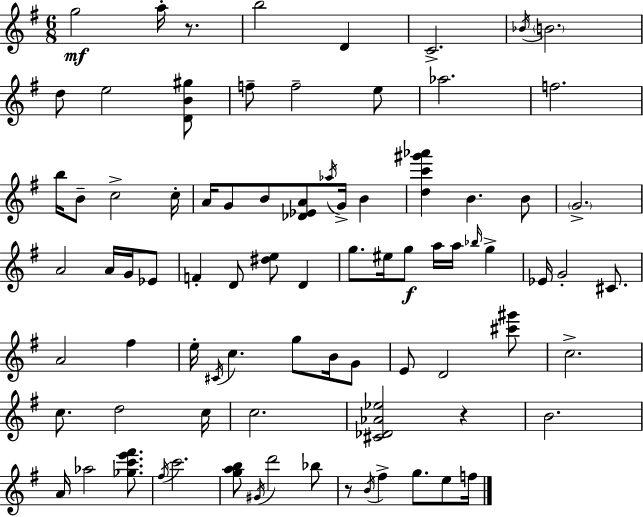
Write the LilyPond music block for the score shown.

{
  \clef treble
  \numericTimeSignature
  \time 6/8
  \key e \minor
  g''2\mf a''16-. r8. | b''2 d'4 | c'2.-> | \acciaccatura { bes'16 } \parenthesize b'2. | \break d''8 e''2 <d' b' gis''>8 | f''8-- f''2-- e''8 | aes''2. | f''2. | \break b''16 b'8-- c''2-> c''16-. | a'16 g'8 b'8 <des' ees' a'>8 \acciaccatura { aes''16 } g'16-> b'4 | <d'' c''' gis''' aes'''>4 b'4. b'8 | \parenthesize g'2.-> | \break a'2 a'16 g'16 ees'8 | f'4-. d'8 <dis'' e''>8 d'4 | g''8. eis''16 g''8\f a''16 a''16 \grace { bes''16 } g''4-> | ees'16 g'2-. cis'8. | \break a'2 fis''4 | e''16-. \acciaccatura { cis'16 } c''4. g''8 b'16 g'8 | e'8 d'2 <cis''' gis'''>8 | c''2.-> | \break c''8. d''2 c''16 | c''2. | <cis' des' aes' ees''>2 r4 | b'2. | \break a'16 aes''2 <ges'' c''' e''' fis'''>8. | \acciaccatura { fis''16 } c'''2. | <g'' a'' b''>8 \acciaccatura { gis'16 } d'''2 bes''8 | r8 \acciaccatura { b'16 } fis''4-> g''8. e''8 f''16 | \break \bar "|."
}